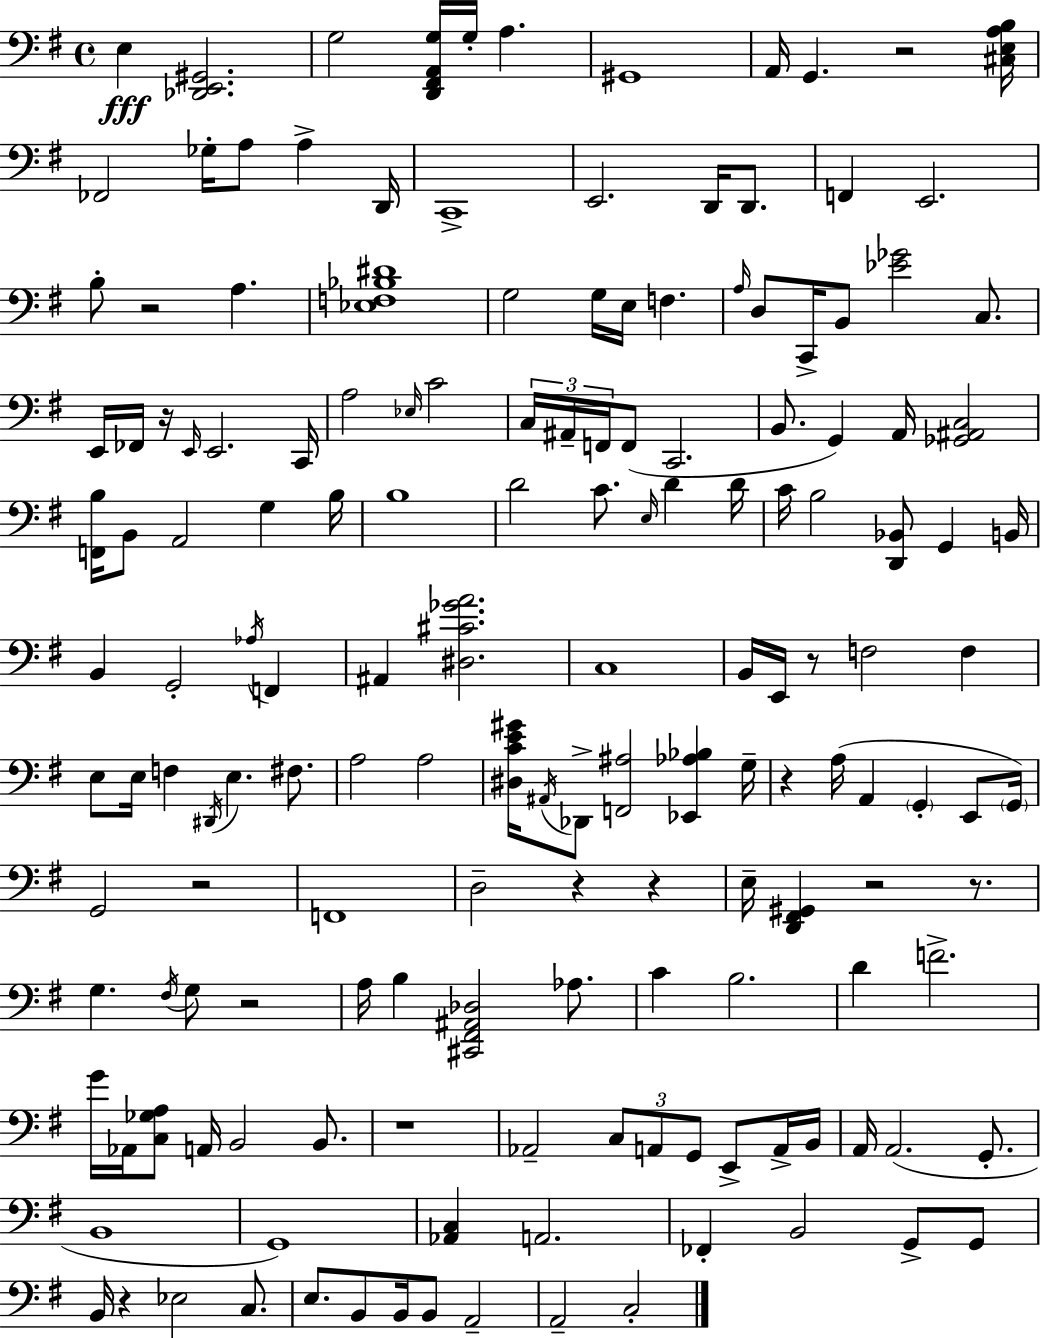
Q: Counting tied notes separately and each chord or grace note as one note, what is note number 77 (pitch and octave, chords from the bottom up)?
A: F3